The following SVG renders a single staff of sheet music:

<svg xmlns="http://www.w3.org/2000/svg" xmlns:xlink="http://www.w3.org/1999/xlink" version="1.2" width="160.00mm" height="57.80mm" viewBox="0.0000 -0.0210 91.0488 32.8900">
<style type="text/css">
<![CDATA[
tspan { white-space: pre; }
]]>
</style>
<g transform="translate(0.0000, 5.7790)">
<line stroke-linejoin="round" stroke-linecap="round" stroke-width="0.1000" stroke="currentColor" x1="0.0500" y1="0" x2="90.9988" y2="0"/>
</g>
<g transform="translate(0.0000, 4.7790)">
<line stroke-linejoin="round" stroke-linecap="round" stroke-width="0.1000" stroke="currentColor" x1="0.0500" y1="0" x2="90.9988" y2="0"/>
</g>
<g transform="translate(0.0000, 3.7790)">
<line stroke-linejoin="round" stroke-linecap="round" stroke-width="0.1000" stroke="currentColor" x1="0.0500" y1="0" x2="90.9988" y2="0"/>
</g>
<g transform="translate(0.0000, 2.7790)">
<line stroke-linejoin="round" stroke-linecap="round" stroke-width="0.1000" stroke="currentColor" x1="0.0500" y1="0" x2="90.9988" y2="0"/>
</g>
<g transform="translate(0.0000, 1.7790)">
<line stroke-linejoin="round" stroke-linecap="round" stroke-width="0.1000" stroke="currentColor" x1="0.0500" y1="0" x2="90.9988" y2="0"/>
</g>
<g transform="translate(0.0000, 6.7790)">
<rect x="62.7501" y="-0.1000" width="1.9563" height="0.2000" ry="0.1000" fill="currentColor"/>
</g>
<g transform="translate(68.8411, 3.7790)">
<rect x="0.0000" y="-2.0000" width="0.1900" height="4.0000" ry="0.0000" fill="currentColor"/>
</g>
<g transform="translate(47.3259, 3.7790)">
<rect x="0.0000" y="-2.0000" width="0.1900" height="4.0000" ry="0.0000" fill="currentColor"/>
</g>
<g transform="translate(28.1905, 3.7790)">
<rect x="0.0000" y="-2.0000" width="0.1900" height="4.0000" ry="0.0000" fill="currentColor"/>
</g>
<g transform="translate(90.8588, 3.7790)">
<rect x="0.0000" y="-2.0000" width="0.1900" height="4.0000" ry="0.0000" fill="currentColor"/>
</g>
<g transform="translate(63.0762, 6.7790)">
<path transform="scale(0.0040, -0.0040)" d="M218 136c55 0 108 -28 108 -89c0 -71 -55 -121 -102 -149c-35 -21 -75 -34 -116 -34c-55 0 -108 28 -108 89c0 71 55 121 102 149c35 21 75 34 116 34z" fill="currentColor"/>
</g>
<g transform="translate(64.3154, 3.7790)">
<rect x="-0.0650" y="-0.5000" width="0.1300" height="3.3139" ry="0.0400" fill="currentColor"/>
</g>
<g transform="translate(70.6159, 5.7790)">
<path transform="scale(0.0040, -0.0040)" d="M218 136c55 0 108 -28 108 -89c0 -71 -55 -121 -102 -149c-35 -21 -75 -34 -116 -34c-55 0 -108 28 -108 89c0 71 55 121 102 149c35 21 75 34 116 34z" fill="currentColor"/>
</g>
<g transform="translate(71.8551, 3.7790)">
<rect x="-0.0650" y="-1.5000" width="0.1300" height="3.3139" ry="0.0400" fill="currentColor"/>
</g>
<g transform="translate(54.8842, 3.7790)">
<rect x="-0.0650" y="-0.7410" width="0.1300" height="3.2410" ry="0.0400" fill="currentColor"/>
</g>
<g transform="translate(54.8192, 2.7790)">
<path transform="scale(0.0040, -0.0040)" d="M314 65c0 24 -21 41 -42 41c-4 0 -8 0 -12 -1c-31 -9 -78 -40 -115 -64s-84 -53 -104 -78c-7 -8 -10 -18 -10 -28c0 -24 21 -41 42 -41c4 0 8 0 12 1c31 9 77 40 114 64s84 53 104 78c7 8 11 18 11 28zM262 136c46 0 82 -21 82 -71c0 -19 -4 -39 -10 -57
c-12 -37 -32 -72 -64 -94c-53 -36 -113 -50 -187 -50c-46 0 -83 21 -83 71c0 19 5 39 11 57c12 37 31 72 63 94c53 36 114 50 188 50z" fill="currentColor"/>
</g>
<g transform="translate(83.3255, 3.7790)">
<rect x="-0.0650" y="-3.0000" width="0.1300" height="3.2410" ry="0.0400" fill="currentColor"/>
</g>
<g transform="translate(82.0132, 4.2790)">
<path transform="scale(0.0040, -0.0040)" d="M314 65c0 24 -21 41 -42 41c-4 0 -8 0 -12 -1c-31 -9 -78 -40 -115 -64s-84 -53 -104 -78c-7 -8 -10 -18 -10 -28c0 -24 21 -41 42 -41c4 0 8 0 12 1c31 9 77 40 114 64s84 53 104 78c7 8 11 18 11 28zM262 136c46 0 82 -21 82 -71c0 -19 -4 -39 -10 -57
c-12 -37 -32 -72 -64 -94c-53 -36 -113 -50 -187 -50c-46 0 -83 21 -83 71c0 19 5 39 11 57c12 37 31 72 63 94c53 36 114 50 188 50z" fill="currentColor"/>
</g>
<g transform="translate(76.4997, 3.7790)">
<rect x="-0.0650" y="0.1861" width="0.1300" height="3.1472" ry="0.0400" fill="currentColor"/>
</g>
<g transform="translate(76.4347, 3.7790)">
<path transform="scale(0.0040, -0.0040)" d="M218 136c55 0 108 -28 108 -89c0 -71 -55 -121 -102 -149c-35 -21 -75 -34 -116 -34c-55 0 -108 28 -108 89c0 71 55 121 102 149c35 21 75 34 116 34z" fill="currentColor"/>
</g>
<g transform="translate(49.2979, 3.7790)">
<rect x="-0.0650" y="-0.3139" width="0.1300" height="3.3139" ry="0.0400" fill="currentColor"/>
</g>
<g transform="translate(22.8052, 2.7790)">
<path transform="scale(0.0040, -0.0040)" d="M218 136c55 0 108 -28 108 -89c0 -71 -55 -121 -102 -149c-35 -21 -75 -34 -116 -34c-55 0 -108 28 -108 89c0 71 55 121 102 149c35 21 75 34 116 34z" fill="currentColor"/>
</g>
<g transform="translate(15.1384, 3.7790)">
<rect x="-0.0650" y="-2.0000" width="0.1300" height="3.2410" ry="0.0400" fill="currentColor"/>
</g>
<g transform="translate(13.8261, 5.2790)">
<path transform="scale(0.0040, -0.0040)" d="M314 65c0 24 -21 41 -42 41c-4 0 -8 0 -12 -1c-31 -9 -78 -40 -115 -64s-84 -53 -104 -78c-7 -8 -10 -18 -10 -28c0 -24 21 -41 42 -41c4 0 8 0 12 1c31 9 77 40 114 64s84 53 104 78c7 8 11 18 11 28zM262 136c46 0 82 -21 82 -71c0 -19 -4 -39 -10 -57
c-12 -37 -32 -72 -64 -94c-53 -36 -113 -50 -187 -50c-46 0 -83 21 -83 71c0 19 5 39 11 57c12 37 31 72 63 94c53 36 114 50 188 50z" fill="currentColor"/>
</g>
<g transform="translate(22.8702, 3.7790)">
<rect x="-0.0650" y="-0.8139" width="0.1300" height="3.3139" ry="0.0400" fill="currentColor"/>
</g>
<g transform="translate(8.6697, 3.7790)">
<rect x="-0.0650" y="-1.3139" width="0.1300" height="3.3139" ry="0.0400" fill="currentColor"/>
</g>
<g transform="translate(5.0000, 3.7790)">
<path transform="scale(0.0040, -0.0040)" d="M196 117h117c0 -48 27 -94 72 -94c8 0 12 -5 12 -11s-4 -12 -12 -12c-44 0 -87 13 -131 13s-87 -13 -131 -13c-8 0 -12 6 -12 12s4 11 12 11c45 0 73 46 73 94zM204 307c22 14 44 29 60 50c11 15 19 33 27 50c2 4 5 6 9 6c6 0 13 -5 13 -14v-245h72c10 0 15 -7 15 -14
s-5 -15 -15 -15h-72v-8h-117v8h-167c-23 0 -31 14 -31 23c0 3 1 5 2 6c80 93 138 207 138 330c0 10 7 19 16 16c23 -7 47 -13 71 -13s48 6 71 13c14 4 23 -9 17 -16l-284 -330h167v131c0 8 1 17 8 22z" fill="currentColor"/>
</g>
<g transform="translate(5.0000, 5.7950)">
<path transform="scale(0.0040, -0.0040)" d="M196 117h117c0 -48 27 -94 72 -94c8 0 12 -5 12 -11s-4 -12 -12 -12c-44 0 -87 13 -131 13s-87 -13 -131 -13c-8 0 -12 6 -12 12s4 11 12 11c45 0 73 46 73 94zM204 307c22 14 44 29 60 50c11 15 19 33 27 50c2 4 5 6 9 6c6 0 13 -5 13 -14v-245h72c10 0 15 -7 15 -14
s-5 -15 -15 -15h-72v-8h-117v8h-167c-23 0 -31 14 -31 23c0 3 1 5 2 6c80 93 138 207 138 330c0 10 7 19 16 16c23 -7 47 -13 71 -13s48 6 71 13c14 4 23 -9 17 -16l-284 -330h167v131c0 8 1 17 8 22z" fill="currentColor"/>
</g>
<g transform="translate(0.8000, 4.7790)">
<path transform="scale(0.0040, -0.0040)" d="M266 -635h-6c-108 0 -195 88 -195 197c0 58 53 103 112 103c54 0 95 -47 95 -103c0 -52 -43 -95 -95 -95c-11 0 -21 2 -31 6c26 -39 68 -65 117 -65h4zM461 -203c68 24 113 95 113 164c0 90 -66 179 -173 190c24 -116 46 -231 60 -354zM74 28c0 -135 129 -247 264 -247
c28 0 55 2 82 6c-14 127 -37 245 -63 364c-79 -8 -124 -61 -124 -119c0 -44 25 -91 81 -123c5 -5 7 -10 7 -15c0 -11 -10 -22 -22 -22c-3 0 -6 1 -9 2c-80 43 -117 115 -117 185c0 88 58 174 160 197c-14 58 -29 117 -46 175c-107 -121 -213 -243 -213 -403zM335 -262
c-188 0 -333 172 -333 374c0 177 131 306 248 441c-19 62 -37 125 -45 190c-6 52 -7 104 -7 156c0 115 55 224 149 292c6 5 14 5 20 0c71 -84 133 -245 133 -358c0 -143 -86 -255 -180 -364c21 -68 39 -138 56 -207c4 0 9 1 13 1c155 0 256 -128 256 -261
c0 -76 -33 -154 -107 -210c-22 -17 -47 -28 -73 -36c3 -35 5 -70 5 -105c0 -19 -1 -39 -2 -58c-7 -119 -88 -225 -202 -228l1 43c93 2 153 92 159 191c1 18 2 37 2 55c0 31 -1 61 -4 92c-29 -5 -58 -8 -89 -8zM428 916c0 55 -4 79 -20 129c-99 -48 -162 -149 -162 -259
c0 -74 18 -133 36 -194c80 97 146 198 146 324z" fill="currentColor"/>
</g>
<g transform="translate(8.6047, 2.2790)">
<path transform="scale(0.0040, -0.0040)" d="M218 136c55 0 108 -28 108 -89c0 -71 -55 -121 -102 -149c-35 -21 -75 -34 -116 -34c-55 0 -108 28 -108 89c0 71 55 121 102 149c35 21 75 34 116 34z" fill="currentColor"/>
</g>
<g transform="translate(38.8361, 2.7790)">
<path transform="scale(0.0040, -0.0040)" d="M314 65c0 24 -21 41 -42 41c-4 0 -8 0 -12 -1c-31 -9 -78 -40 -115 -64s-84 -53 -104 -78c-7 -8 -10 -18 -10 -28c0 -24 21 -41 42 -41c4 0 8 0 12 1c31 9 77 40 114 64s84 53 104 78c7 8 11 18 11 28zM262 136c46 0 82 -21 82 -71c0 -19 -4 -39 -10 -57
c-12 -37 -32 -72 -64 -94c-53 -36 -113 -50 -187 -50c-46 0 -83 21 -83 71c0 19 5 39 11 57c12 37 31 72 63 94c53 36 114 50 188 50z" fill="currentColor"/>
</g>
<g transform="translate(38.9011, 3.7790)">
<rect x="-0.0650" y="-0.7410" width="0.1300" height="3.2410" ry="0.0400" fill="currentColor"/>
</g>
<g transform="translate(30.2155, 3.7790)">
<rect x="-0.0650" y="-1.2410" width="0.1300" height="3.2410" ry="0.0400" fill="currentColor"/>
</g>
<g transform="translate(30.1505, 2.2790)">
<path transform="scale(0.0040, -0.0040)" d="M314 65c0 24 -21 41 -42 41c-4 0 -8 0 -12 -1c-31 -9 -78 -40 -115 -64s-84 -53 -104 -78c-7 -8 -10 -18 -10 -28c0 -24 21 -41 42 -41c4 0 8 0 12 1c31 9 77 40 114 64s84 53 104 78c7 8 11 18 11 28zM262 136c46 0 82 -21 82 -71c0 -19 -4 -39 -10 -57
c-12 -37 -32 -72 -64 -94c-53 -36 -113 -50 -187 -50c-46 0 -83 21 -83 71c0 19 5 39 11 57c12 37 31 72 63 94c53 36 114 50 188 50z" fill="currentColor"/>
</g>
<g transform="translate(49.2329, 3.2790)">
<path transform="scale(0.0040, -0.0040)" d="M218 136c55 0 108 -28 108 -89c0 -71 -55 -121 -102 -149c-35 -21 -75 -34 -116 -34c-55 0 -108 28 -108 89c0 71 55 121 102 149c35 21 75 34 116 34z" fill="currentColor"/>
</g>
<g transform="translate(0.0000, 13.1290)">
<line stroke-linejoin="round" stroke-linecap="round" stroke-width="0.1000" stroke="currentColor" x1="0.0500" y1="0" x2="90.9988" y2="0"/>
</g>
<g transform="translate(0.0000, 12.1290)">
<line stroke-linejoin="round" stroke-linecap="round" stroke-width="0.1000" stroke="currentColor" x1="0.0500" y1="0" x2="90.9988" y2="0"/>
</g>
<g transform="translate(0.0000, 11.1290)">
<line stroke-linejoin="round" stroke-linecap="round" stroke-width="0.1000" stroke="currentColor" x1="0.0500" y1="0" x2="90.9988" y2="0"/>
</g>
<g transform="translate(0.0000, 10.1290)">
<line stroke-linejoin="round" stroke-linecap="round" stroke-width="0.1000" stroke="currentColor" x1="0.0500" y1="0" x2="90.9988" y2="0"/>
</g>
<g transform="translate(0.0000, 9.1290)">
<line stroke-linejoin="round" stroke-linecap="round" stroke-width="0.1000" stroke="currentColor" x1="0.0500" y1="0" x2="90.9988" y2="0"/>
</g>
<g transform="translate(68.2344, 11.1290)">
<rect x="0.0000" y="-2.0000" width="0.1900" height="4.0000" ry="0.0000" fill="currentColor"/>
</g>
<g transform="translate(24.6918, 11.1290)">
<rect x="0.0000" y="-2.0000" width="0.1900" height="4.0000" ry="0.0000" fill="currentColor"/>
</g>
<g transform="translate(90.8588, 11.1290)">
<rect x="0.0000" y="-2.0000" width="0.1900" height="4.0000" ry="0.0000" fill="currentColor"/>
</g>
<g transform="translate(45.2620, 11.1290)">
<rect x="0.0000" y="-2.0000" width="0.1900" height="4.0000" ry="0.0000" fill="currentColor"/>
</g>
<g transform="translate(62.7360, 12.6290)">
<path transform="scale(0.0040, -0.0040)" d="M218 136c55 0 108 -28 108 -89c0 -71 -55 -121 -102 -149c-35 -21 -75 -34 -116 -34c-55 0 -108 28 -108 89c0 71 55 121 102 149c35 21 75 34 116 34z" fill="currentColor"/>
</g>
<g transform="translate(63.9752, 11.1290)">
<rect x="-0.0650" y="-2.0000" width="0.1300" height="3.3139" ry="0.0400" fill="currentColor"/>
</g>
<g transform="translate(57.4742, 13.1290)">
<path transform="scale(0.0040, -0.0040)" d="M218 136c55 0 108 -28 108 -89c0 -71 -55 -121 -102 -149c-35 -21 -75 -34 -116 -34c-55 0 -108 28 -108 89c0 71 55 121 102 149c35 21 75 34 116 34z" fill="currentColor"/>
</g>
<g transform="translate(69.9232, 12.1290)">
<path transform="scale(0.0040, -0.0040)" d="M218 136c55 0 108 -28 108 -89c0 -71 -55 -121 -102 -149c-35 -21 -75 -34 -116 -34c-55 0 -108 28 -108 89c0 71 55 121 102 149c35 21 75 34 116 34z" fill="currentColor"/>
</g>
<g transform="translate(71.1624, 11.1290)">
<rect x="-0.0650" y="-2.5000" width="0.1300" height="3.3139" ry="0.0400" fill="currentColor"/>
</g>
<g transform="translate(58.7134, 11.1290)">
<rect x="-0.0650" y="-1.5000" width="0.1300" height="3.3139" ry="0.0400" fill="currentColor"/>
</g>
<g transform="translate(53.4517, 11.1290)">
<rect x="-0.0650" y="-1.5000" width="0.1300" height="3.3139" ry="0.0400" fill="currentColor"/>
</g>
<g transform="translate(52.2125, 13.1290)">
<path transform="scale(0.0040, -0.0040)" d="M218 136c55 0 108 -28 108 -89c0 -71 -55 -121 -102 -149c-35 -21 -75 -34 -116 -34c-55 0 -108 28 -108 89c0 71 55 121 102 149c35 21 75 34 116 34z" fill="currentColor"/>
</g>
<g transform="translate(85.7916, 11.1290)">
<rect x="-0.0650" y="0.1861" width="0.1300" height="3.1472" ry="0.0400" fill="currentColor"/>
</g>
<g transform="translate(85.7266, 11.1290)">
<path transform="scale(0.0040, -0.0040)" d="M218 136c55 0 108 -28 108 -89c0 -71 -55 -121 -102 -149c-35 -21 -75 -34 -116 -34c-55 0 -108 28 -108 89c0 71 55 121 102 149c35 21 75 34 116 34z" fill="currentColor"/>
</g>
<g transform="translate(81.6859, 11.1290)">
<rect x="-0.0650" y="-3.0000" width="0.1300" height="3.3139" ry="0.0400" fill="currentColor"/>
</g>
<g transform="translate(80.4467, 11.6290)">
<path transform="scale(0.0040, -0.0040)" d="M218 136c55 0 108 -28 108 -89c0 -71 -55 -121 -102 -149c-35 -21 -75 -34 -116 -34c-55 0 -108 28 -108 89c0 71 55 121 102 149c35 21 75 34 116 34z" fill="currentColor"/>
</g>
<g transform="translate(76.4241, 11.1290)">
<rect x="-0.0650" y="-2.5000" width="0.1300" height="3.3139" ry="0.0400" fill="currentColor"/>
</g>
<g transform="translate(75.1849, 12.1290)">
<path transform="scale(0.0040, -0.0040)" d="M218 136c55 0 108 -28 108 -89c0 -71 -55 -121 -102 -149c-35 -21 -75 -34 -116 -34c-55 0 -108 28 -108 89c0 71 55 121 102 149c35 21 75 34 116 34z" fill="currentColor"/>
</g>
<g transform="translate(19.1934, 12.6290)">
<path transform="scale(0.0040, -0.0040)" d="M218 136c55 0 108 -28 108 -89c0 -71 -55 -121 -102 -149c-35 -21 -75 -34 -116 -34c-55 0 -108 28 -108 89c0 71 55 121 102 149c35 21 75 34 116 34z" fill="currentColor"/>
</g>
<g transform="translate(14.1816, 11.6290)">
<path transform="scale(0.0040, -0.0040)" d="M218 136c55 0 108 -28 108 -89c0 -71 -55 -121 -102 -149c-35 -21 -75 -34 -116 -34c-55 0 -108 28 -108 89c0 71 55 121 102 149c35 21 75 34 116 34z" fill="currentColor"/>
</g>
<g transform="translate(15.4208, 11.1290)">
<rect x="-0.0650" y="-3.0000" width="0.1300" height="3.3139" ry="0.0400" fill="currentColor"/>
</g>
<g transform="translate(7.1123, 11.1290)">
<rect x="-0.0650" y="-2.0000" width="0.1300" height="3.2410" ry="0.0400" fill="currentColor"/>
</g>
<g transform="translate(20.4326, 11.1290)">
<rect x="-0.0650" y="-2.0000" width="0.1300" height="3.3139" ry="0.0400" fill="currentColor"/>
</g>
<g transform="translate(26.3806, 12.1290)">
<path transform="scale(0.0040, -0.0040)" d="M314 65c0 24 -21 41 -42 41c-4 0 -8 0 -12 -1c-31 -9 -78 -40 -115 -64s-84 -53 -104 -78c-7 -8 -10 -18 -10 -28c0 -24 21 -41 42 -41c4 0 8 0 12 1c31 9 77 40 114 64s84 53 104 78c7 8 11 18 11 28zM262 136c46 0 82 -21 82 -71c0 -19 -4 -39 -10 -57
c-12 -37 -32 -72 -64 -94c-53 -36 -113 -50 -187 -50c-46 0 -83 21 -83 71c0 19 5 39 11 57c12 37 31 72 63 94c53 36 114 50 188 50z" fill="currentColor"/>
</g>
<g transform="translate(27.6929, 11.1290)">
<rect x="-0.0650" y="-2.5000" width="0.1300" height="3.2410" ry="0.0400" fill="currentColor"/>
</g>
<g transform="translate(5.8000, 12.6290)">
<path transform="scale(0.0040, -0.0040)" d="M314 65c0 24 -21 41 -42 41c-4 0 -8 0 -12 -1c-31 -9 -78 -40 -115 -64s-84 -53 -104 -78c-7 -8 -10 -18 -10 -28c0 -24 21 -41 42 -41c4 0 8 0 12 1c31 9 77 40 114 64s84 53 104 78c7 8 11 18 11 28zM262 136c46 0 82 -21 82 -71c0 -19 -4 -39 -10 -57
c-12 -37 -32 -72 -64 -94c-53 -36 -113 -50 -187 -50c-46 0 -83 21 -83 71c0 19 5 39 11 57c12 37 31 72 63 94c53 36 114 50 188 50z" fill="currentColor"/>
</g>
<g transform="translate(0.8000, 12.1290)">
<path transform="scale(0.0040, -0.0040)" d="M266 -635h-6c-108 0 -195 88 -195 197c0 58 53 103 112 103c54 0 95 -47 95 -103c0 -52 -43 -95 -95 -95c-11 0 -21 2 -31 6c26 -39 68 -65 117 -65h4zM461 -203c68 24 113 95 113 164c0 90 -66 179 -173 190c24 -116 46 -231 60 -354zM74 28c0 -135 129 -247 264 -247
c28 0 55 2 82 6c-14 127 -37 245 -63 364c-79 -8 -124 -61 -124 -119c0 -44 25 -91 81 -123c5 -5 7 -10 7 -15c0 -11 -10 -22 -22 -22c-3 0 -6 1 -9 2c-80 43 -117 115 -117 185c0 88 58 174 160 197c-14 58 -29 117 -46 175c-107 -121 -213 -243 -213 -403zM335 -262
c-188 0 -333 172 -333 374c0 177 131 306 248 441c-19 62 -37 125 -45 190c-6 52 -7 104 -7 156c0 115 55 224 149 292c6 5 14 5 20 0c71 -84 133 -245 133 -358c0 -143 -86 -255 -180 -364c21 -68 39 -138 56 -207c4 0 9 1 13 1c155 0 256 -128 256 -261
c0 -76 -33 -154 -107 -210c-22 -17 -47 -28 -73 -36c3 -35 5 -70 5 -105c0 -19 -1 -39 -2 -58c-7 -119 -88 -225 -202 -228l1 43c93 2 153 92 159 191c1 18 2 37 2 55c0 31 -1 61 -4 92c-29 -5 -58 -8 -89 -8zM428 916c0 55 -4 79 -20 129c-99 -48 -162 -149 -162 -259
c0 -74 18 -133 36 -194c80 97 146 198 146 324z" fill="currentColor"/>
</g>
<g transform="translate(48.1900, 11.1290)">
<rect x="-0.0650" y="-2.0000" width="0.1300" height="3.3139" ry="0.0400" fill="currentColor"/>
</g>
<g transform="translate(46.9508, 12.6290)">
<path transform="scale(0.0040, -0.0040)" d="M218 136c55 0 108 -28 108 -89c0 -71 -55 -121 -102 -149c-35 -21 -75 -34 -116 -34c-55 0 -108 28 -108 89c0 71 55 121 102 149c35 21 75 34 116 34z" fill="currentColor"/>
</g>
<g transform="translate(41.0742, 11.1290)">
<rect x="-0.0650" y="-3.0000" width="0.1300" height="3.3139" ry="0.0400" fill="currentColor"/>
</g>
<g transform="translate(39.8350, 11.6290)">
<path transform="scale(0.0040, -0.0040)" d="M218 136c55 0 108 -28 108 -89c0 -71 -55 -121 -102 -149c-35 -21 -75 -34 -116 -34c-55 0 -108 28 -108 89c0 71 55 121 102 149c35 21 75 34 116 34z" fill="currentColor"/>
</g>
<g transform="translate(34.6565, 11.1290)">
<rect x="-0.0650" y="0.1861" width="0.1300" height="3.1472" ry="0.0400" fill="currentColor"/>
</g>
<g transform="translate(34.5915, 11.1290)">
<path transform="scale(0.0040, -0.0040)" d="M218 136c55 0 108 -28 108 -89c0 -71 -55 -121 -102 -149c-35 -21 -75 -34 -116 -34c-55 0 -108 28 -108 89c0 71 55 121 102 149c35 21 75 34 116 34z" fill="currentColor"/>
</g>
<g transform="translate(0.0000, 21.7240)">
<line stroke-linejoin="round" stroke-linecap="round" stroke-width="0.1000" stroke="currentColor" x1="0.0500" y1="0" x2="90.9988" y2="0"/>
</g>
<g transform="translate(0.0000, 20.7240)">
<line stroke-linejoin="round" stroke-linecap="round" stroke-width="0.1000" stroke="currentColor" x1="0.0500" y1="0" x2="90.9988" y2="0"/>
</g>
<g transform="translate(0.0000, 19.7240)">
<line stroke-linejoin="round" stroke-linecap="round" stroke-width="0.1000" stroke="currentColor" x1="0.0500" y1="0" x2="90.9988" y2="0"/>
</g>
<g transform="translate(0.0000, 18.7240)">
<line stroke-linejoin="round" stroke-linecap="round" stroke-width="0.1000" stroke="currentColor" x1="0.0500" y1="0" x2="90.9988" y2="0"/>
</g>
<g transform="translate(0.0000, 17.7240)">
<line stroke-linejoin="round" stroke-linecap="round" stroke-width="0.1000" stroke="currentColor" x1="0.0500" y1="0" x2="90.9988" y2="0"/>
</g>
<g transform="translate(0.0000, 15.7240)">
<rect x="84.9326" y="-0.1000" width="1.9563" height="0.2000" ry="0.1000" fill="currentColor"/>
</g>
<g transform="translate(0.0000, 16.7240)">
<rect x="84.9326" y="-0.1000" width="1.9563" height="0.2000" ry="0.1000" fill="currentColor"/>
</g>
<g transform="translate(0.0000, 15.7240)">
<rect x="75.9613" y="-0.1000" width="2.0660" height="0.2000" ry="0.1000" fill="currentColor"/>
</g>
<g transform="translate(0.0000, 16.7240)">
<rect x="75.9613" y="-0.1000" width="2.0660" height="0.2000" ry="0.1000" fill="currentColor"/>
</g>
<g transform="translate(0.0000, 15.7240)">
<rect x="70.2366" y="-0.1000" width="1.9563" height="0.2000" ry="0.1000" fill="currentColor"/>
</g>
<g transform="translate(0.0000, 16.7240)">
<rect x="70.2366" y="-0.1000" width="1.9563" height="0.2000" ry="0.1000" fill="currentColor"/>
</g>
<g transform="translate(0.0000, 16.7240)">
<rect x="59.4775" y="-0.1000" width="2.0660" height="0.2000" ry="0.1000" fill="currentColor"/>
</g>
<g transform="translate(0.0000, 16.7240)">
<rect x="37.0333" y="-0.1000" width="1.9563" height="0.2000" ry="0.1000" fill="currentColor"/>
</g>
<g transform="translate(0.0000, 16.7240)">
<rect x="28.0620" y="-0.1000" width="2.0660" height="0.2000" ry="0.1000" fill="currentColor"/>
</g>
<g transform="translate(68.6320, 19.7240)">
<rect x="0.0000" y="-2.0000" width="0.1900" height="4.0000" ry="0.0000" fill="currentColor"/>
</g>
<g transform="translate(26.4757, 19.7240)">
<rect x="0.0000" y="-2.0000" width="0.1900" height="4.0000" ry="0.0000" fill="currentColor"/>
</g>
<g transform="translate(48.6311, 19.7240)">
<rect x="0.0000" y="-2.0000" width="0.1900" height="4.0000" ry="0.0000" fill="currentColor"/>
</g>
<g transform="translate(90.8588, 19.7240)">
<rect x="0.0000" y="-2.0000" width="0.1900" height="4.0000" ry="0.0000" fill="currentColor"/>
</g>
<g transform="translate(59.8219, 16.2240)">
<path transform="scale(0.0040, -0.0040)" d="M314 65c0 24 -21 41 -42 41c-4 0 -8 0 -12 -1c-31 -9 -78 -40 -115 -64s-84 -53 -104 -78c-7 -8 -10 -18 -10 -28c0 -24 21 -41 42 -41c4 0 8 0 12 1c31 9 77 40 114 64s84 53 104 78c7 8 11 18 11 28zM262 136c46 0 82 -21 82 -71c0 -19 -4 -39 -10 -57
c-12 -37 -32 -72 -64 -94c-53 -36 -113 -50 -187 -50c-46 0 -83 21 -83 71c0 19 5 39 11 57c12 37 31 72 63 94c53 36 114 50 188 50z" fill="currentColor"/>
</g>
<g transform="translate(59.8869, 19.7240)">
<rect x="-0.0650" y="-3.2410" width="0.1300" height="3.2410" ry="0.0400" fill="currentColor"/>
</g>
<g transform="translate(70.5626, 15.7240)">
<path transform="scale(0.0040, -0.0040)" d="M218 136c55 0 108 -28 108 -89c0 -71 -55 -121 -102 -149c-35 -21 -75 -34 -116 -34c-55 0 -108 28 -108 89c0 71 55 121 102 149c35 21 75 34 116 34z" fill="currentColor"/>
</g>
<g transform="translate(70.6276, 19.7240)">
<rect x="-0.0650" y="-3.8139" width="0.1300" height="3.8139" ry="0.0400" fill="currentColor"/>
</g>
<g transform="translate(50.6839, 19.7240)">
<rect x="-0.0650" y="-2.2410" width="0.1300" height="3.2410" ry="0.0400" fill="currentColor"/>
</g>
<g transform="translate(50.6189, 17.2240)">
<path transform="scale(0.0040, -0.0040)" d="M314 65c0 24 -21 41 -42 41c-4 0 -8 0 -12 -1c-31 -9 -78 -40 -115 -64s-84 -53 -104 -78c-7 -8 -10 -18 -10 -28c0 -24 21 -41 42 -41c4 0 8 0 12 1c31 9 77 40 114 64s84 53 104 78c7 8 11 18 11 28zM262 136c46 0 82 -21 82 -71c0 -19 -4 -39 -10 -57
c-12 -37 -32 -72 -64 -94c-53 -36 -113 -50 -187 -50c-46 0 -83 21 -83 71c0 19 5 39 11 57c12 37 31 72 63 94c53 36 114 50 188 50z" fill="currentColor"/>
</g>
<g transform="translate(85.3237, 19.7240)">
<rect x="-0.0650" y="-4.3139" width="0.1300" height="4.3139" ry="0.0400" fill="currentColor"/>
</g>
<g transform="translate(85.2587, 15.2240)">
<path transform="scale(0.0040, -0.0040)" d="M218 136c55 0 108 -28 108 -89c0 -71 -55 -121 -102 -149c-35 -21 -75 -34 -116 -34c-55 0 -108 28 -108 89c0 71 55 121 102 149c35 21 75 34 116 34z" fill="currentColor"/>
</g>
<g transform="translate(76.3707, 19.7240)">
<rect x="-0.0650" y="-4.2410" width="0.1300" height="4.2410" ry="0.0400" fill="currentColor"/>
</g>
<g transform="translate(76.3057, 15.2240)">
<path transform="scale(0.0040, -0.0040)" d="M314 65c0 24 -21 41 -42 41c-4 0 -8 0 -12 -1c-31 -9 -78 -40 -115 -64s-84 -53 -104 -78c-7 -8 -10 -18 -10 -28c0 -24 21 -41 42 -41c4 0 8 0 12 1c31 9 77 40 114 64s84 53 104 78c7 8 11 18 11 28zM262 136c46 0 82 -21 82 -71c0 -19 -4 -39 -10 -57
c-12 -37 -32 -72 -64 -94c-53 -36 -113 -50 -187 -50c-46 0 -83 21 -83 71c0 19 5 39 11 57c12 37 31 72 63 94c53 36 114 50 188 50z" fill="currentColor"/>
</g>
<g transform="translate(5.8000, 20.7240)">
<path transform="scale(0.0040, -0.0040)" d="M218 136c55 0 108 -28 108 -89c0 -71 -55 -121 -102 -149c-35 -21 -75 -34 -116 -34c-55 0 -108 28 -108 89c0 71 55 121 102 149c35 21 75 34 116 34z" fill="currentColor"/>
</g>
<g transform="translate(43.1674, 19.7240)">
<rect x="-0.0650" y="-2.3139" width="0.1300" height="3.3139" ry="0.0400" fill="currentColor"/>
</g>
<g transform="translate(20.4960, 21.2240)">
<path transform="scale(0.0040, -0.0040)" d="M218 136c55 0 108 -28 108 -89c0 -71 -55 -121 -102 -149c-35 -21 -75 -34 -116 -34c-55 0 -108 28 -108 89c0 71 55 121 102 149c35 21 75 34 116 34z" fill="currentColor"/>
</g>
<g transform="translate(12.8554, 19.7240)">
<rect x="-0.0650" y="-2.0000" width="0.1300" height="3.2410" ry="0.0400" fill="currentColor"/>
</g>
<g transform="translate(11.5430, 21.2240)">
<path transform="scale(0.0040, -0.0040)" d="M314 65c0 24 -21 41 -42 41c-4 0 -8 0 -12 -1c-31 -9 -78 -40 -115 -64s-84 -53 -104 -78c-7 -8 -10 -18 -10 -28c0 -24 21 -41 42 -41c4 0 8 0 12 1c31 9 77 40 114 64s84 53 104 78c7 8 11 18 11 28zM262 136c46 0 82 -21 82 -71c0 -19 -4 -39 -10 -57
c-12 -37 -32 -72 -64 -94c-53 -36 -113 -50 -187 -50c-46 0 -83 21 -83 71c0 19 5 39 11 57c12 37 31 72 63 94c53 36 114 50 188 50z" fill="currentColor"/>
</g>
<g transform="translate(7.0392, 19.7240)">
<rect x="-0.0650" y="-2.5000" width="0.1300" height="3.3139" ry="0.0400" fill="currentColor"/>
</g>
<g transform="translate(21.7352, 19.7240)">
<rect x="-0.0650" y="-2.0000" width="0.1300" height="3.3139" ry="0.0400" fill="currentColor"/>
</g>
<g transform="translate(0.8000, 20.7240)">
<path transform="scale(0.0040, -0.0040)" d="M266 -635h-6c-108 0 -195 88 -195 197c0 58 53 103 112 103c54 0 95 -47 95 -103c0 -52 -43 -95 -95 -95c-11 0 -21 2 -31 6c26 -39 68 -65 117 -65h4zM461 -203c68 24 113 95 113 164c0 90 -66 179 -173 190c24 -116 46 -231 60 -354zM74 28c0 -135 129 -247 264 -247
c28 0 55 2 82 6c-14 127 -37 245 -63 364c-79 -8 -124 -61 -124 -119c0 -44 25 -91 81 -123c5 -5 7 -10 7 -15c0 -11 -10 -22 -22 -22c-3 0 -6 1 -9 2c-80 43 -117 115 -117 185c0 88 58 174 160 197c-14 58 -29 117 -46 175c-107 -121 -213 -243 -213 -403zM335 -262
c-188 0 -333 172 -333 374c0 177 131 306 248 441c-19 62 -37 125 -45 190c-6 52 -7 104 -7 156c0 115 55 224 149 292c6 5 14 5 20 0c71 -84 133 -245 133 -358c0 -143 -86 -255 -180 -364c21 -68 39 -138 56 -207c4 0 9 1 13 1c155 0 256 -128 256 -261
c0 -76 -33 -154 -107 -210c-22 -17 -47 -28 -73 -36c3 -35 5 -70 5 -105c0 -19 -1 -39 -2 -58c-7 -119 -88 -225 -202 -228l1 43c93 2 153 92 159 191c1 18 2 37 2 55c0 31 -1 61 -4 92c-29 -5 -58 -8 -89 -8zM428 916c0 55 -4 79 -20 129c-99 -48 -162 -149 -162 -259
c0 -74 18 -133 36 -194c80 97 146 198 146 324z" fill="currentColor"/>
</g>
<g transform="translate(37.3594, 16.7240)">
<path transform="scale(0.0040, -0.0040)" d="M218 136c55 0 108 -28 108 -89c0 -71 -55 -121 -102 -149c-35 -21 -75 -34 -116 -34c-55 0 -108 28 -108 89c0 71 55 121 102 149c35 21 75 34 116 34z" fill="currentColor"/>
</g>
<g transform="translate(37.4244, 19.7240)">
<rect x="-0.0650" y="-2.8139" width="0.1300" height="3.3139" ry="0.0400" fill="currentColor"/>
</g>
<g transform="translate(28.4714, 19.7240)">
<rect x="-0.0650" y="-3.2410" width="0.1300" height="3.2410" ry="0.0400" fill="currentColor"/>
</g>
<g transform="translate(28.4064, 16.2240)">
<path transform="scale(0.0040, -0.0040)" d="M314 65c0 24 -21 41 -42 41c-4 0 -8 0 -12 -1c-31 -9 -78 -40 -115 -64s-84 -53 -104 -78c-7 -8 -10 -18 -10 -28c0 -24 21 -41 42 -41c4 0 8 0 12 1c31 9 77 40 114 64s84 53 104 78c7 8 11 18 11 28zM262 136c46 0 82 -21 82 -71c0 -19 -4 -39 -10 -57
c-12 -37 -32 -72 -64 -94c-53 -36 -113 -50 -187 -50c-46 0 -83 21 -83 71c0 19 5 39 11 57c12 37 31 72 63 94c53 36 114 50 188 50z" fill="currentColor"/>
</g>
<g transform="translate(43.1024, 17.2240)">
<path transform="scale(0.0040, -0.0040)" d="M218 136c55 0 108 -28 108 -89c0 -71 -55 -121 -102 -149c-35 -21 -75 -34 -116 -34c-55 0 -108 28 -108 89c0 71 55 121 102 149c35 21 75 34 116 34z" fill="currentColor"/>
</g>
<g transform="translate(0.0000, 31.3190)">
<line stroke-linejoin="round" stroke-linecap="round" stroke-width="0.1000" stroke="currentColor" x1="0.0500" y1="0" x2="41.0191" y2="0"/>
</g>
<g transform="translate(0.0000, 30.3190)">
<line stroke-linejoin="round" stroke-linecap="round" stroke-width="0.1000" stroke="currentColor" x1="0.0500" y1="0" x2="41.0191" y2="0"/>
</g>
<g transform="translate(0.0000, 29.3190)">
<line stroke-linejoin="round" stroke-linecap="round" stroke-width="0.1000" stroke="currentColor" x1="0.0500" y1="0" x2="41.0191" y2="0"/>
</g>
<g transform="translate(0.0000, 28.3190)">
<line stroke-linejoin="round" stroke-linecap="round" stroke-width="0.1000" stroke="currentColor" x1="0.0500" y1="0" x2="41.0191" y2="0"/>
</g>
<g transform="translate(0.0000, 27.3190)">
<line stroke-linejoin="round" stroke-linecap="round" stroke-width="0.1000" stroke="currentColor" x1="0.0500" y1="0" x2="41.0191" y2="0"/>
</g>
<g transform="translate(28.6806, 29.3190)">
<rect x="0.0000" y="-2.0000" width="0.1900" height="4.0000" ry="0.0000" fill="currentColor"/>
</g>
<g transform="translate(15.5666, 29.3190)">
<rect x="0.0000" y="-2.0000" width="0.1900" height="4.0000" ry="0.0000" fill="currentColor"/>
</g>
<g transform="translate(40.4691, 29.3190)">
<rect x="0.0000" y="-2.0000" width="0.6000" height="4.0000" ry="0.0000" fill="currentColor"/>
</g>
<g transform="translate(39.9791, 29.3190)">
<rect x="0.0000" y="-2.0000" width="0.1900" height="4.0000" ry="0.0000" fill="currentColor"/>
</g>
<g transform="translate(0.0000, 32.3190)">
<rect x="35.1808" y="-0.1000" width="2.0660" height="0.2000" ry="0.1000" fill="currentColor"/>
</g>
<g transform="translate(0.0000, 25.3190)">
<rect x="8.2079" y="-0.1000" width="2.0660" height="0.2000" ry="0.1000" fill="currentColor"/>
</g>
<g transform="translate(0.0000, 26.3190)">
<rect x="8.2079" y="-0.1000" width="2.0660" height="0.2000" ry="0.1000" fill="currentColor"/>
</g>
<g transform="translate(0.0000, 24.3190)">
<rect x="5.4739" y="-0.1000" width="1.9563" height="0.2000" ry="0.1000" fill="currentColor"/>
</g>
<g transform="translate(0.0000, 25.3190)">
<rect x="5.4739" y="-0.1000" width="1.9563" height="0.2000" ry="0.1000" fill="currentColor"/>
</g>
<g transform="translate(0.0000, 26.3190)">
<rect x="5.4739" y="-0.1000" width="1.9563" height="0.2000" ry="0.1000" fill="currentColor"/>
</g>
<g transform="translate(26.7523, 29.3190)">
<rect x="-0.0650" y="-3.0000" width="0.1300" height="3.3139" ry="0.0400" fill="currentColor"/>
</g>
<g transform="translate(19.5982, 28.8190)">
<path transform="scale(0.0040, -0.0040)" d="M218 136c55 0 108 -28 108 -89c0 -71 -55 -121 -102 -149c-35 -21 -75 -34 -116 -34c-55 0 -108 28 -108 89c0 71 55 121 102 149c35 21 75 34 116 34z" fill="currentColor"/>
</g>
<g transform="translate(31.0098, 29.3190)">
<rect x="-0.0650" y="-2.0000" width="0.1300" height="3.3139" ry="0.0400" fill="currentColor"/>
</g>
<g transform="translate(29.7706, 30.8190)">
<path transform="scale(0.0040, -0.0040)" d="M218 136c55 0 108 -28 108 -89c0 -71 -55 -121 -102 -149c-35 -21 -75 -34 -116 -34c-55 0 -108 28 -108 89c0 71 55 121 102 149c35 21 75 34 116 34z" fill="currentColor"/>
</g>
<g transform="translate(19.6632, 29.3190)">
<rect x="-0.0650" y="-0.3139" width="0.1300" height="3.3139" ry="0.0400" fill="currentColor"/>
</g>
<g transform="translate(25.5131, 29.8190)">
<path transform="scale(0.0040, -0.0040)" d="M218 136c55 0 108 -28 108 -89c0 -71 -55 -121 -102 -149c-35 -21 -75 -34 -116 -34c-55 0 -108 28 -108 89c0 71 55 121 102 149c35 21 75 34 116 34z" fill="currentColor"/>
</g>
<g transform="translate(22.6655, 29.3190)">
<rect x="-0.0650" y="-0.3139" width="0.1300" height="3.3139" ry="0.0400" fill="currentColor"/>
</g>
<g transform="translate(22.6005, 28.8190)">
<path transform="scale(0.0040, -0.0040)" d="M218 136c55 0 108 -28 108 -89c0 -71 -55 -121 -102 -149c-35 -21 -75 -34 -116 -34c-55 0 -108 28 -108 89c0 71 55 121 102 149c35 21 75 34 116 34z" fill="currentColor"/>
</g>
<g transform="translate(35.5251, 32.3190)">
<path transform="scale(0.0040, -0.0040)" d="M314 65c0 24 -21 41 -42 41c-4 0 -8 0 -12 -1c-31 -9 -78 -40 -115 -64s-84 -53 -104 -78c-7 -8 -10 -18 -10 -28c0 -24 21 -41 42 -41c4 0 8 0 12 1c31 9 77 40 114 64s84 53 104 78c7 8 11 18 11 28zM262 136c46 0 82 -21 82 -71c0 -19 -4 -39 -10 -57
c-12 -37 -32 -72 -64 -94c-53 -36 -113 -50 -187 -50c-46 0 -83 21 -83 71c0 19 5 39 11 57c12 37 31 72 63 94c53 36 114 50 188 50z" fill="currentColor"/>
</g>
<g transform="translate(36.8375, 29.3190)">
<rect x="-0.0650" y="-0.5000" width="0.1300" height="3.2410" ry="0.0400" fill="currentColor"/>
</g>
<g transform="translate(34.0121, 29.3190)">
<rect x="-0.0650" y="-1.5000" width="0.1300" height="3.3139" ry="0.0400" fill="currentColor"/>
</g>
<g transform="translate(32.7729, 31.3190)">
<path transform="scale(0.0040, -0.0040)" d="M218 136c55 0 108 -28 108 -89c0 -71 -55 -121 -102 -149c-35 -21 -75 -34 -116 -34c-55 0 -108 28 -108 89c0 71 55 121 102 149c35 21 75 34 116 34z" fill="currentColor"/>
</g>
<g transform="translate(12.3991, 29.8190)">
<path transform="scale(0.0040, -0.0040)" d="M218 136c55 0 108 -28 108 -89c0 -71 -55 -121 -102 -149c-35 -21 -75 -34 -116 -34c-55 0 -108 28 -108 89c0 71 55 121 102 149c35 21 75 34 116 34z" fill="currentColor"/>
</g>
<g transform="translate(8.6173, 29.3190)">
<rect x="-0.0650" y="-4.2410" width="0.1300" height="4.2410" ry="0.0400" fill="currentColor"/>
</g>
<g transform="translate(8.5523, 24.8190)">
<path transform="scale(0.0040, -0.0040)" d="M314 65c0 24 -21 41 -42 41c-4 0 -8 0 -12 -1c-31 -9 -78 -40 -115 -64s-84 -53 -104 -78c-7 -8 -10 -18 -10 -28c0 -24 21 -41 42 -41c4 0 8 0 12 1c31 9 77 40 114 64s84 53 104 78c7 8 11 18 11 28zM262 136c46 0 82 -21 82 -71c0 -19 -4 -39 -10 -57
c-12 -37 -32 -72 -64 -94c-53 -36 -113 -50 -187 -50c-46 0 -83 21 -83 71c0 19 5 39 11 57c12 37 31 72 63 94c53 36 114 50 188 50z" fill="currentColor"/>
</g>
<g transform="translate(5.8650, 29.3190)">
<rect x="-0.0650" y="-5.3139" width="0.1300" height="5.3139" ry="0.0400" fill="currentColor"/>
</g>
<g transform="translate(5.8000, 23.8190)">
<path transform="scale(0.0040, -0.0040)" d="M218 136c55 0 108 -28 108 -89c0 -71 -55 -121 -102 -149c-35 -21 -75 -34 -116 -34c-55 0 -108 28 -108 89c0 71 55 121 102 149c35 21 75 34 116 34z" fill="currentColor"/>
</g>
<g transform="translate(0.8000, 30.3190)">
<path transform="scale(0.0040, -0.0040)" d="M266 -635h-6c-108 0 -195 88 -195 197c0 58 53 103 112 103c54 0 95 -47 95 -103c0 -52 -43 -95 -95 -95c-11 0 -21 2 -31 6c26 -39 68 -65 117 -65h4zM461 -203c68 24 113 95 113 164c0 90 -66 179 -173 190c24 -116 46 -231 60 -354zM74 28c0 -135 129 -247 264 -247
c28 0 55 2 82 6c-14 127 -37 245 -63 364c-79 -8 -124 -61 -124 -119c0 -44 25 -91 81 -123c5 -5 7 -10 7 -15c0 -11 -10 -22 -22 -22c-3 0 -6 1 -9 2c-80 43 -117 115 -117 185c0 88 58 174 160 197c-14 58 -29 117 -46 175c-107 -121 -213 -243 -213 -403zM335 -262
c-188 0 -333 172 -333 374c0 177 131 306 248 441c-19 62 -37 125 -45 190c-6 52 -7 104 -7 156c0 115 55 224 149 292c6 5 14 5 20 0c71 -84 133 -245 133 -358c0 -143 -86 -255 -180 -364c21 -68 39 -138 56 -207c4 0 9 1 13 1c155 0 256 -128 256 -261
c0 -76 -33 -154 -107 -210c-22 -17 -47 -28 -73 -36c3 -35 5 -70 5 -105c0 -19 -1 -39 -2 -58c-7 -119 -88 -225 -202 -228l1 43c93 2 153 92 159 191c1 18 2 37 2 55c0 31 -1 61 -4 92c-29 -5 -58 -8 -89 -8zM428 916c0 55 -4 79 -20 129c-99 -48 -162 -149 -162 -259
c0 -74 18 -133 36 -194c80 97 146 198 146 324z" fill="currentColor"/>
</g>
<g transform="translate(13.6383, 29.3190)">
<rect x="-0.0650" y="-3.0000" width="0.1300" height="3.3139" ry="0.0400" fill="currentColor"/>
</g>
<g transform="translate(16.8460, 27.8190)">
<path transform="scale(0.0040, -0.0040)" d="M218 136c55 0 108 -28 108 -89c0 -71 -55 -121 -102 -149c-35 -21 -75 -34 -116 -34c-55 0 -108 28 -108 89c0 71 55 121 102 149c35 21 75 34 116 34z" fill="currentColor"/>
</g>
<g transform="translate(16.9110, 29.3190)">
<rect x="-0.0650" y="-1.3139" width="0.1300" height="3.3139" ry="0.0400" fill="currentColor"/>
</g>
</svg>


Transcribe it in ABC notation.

X:1
T:
M:4/4
L:1/8
K:C
e2 F4 d2 | e4 d4 | c2 d4 C2 | E2 B2 A4 |
F4 A2 F2 | G4 B2 A2 | F2 E2 E2 F2 | G2 G2 A2 B2 |
G2 F4 F2 | b4 a2 g2 | g4 b4 | c'2 d'4 d'2 |
f'2 d'4 A2 | e2 c2 c2 A2 | F2 E2 C4 |]